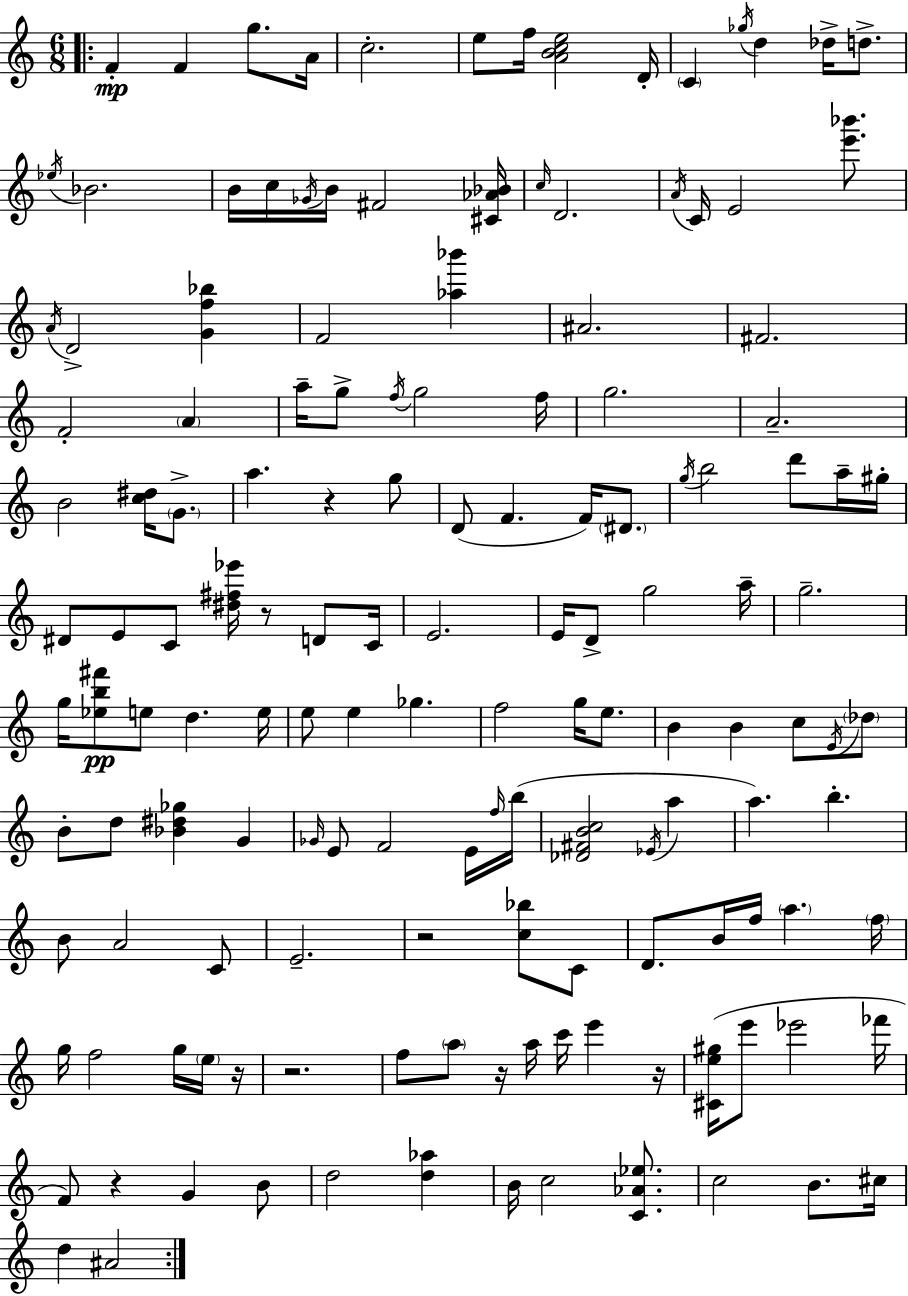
{
  \clef treble
  \numericTimeSignature
  \time 6/8
  \key c \major
  \repeat volta 2 { \bar ".|:" f'4-.\mp f'4 g''8. a'16 | c''2.-. | e''8 f''16 <a' b' c'' e''>2 d'16-. | \parenthesize c'4 \acciaccatura { ges''16 } d''4 des''16-> d''8.-> | \break \acciaccatura { ees''16 } bes'2. | b'16 c''16 \acciaccatura { ges'16 } b'16 fis'2 <cis' aes' bes'>16 | \grace { c''16 } d'2. | \acciaccatura { a'16 } c'16 e'2 <e''' bes'''>8. | \break \acciaccatura { a'16 } d'2-> <g' f'' bes''>4 | f'2 <aes'' bes'''>4 | ais'2. | fis'2. | \break f'2-. \parenthesize a'4 | a''16-- g''8-> \acciaccatura { f''16 } g''2 f''16 | g''2. | a'2.-- | \break b'2 <c'' dis''>16 \parenthesize g'8.-> | a''4. r4 g''8 | d'8( f'4. f'16) \parenthesize dis'8. | \acciaccatura { g''16 } b''2 d'''8 a''16-- gis''16-. | \break dis'8 e'8 c'8 <dis'' fis'' ees'''>16 r8 d'8 c'16 | e'2. | e'16 d'8-> g''2 a''16-- | g''2.-- | \break g''16 <ees'' b'' fis'''>8\pp e''8 d''4. e''16 | e''8 e''4 ges''4. | f''2 g''16 e''8. | b'4 b'4 c''8 \acciaccatura { e'16 } \parenthesize des''8 | \break b'8-. d''8 <bes' dis'' ges''>4 g'4 | \grace { ges'16 } e'8 f'2 e'16 \grace { f''16 }( b''16 | <des' fis' b' c''>2 \acciaccatura { ees'16 } a''4 | a''4.) b''4.-. | \break b'8 a'2 c'8 | e'2.-- | r2 <c'' bes''>8 c'8 | d'8. b'16 f''16 \parenthesize a''4. \parenthesize f''16 | \break g''16 f''2 g''16 \parenthesize e''16 r16 | r2. | f''8 \parenthesize a''8 r16 a''16 c'''16 e'''4 r16 | <cis' e'' gis''>16( e'''8 ees'''2 fes'''16 | \break f'8) r4 g'4 b'8 | d''2 <d'' aes''>4 | b'16 c''2 <c' aes' ees''>8. | c''2 b'8. cis''16 | \break d''4 ais'2 | }
}